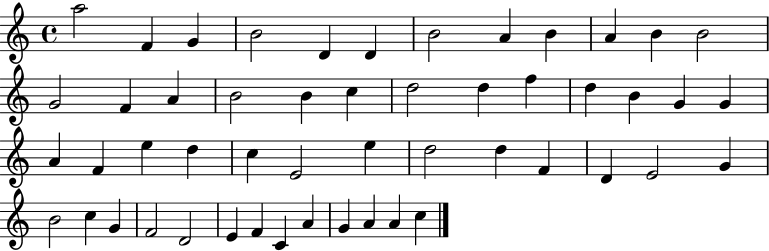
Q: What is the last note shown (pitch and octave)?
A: C5